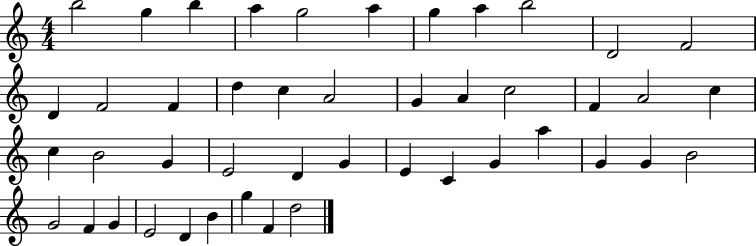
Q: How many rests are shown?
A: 0